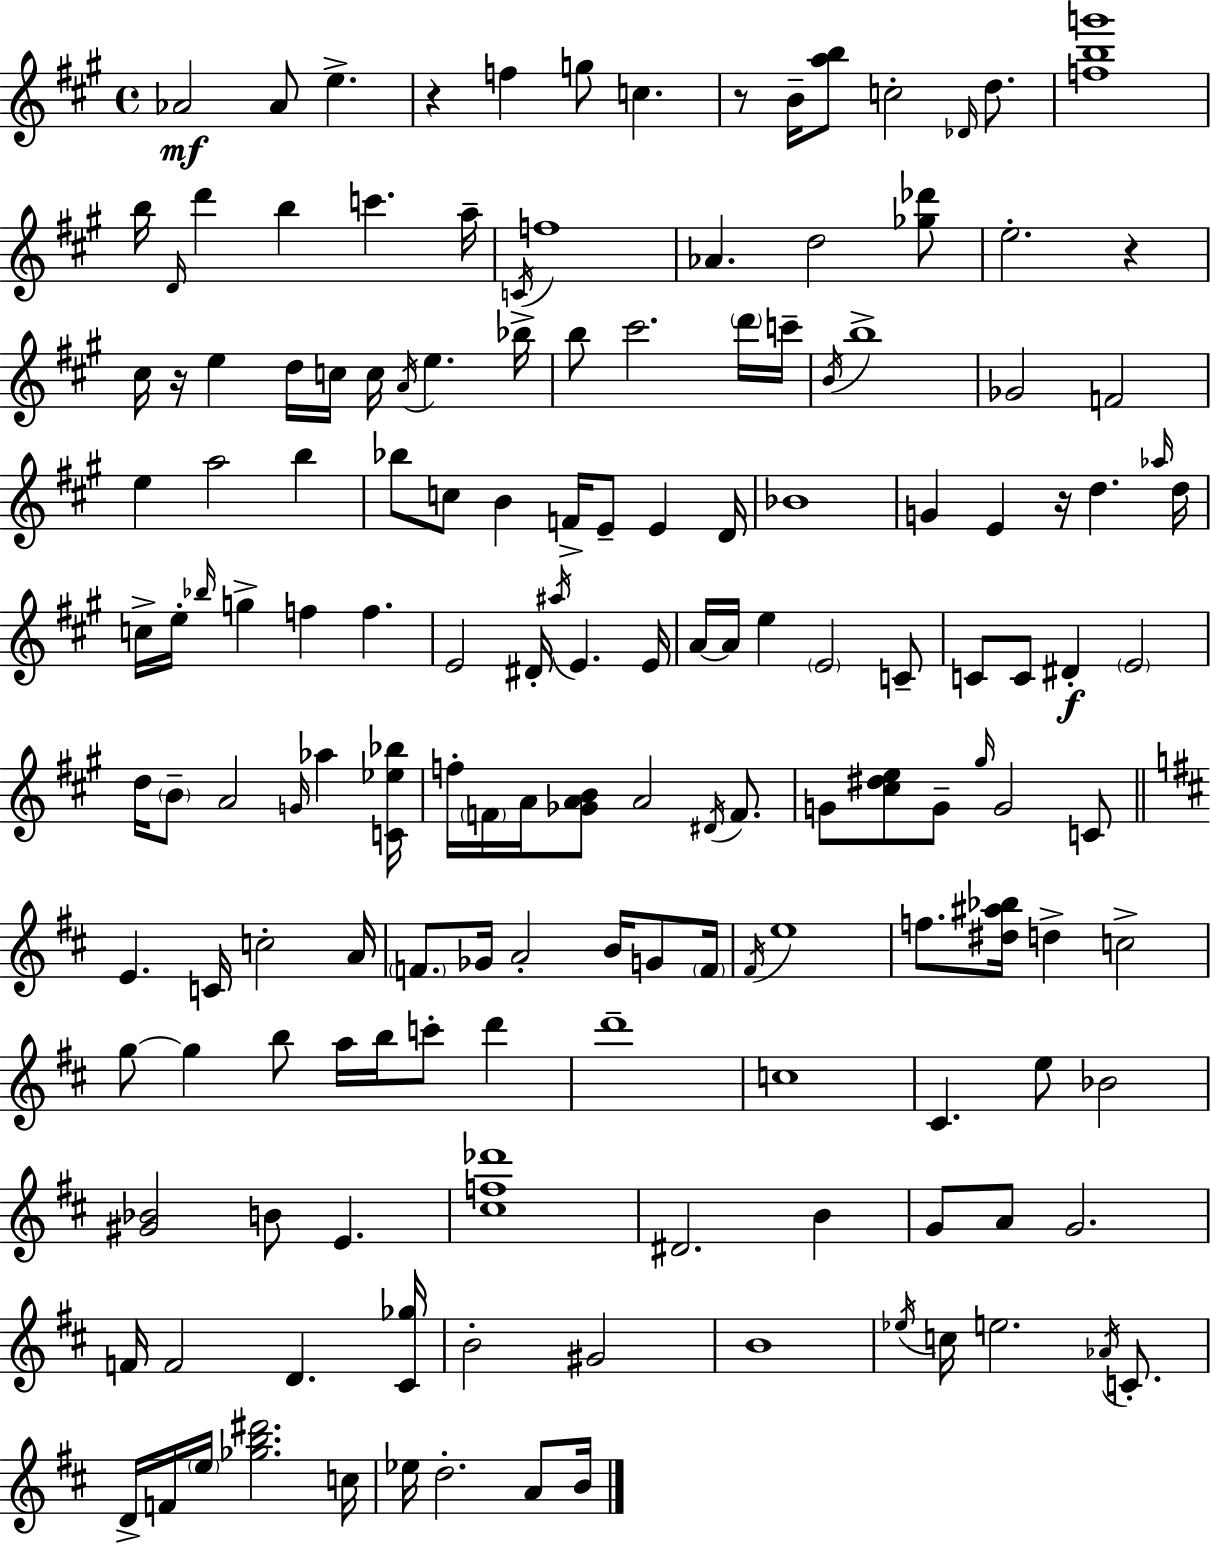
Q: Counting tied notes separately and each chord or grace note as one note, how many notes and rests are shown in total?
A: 158